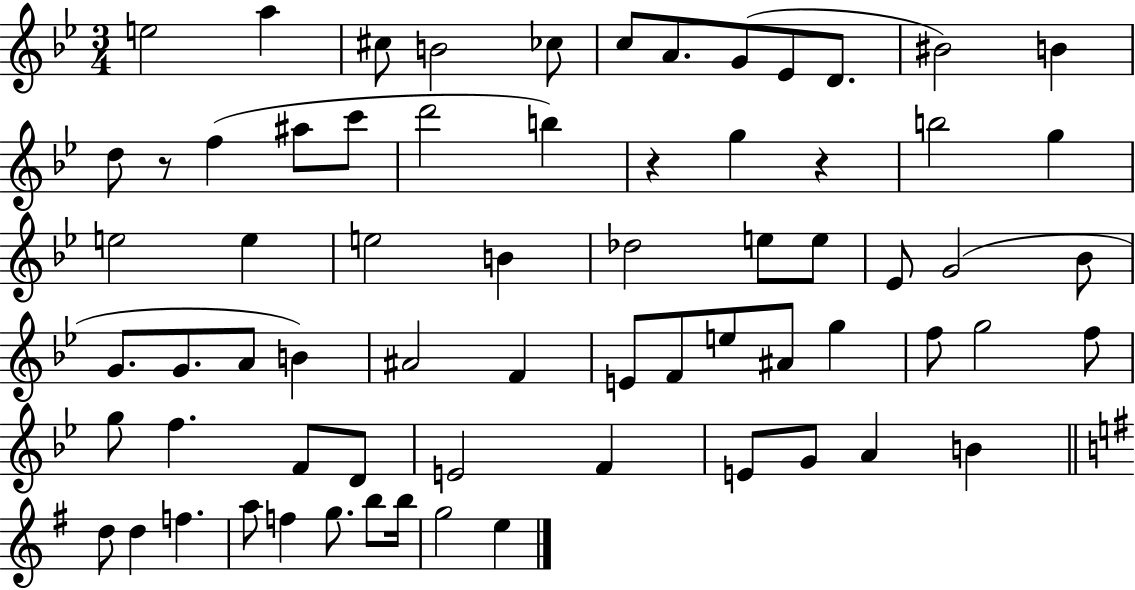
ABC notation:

X:1
T:
M:3/4
L:1/8
K:Bb
=e4 a2 | ^c =B4 _c | c A3/2 (G E D3/2 | ^B4) =B2 |
d z (f2 ^a c' | d'4 =b2) | z2 g2 z2 | =b4 g2 |
=e4 =e2 | =e4 =B2 | _d4 =e =e | E (G4 B |
G3/2 G3/2 A =B2) | ^A4 F2 | =E F =e ^A g2 | f g4 f |
g f3 F D | =E4 F2 | =E G A2 =B2 ||
K:Em
d d2 =f3 | a =f2 g3/2 b b/2 | g4 e2 |]